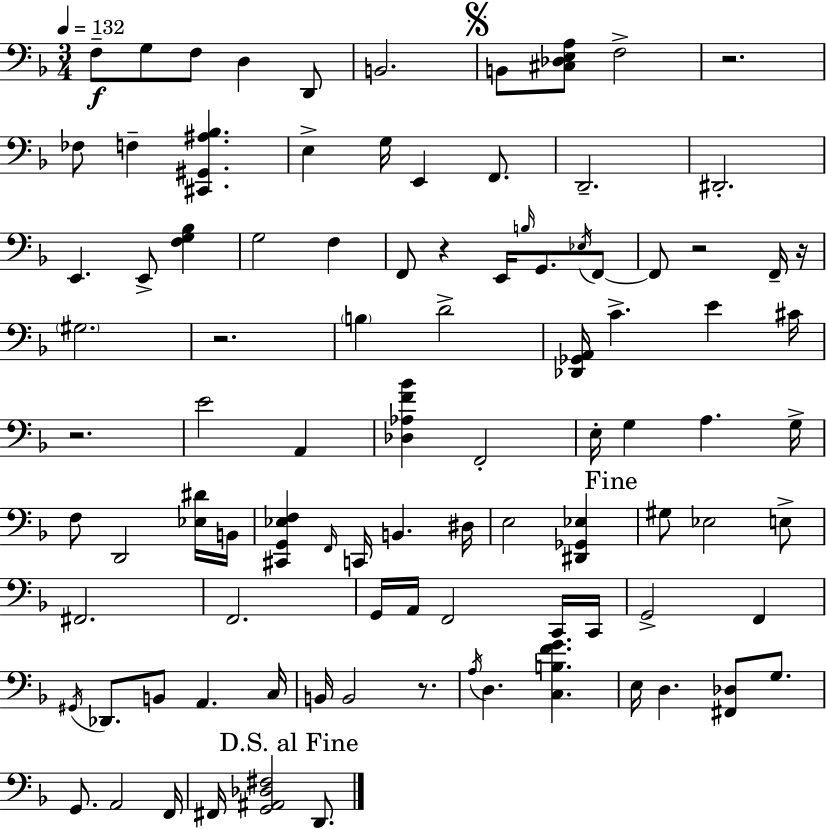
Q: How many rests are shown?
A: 7